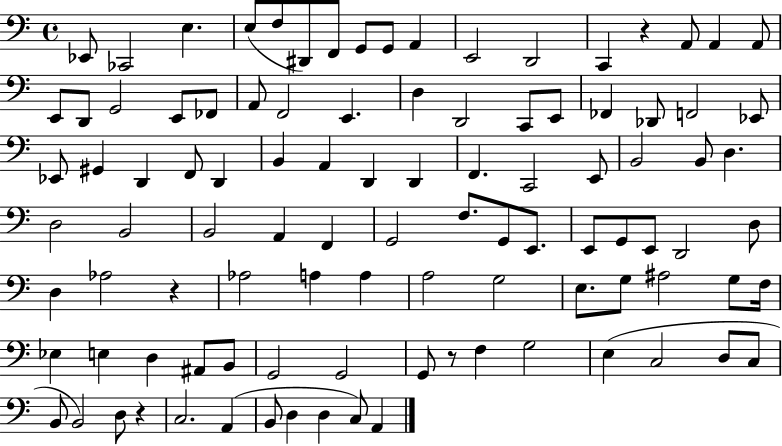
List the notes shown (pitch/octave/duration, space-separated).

Eb2/e Cb2/h E3/q. E3/e F3/e D#2/e F2/e G2/e G2/e A2/q E2/h D2/h C2/q R/q A2/e A2/q A2/e E2/e D2/e G2/h E2/e Fb2/e A2/e F2/h E2/q. D3/q D2/h C2/e E2/e Fb2/q Db2/e F2/h Eb2/e Eb2/e G#2/q D2/q F2/e D2/q B2/q A2/q D2/q D2/q F2/q. C2/h E2/e B2/h B2/e D3/q. D3/h B2/h B2/h A2/q F2/q G2/h F3/e. G2/e E2/e. E2/e G2/e E2/e D2/h D3/e D3/q Ab3/h R/q Ab3/h A3/q A3/q A3/h G3/h E3/e. G3/e A#3/h G3/e F3/s Eb3/q E3/q D3/q A#2/e B2/e G2/h G2/h G2/e R/e F3/q G3/h E3/q C3/h D3/e C3/e B2/e B2/h D3/e R/q C3/h. A2/q B2/e D3/q D3/q C3/e A2/q